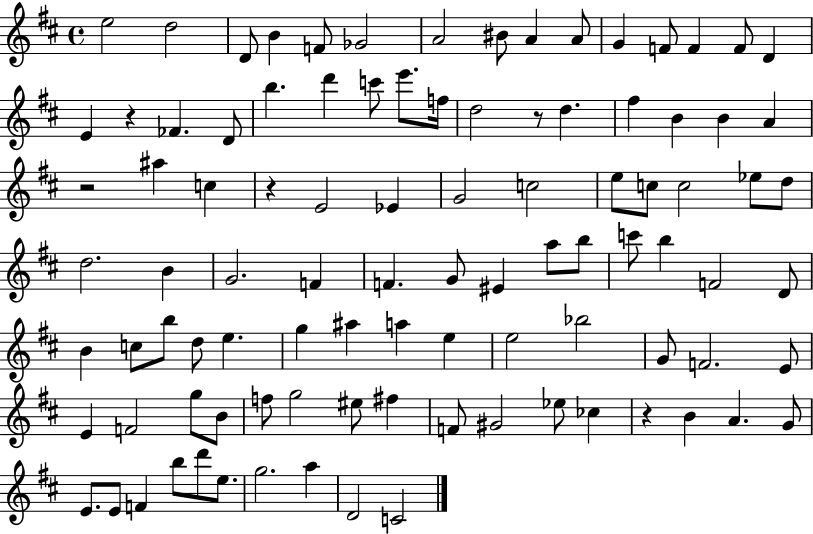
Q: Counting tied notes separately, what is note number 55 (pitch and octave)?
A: C5